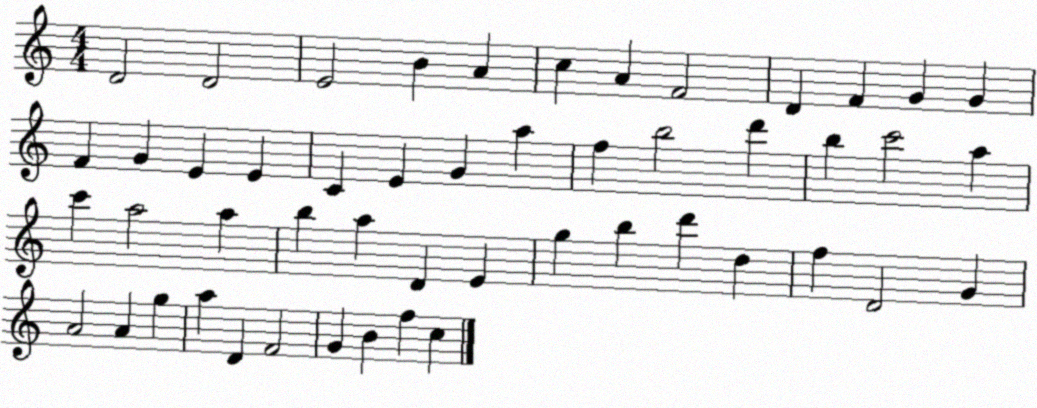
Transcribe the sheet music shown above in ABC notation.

X:1
T:
M:4/4
L:1/8
K:C
D4 D4 | E4 B2 A2 | c2 A2 F4 | D2 F2 G2 G2 |
F2 G2 E2 E2 | C2 E2 G2 a2 | f2 b4 d'2 | b2 c'4 a2 |
c'2 a4 a2 | b2 a2 D2 E2 | g2 b2 d'2 d2 | f2 D4 G2 |
A4 A2 g2 | a2 D2 F4 | G2 B2 f2 c2 |]